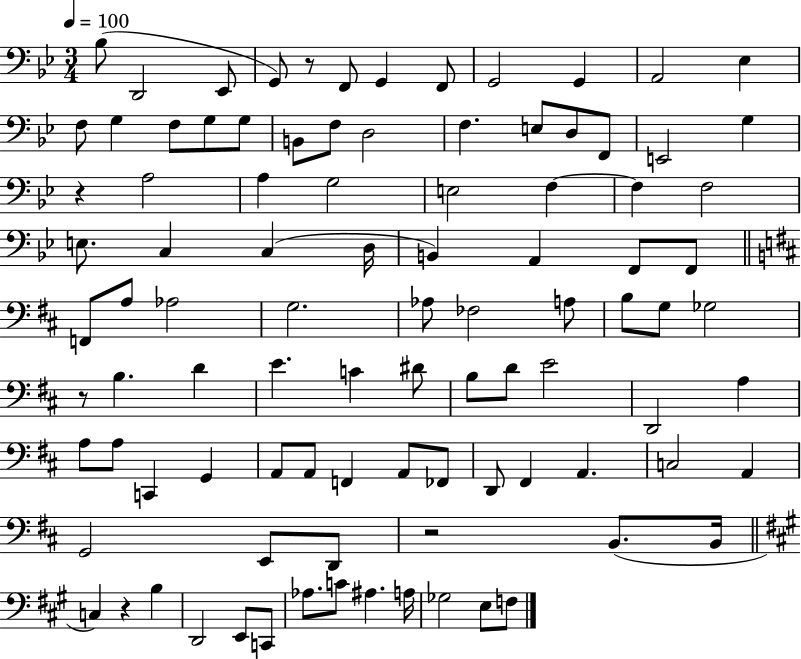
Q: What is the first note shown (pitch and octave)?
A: Bb3